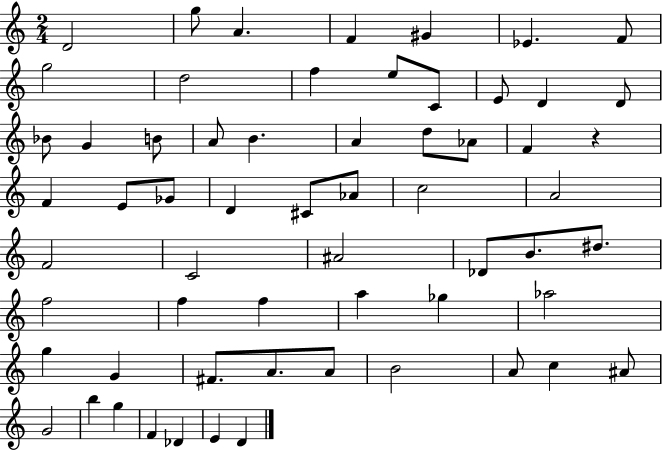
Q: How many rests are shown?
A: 1